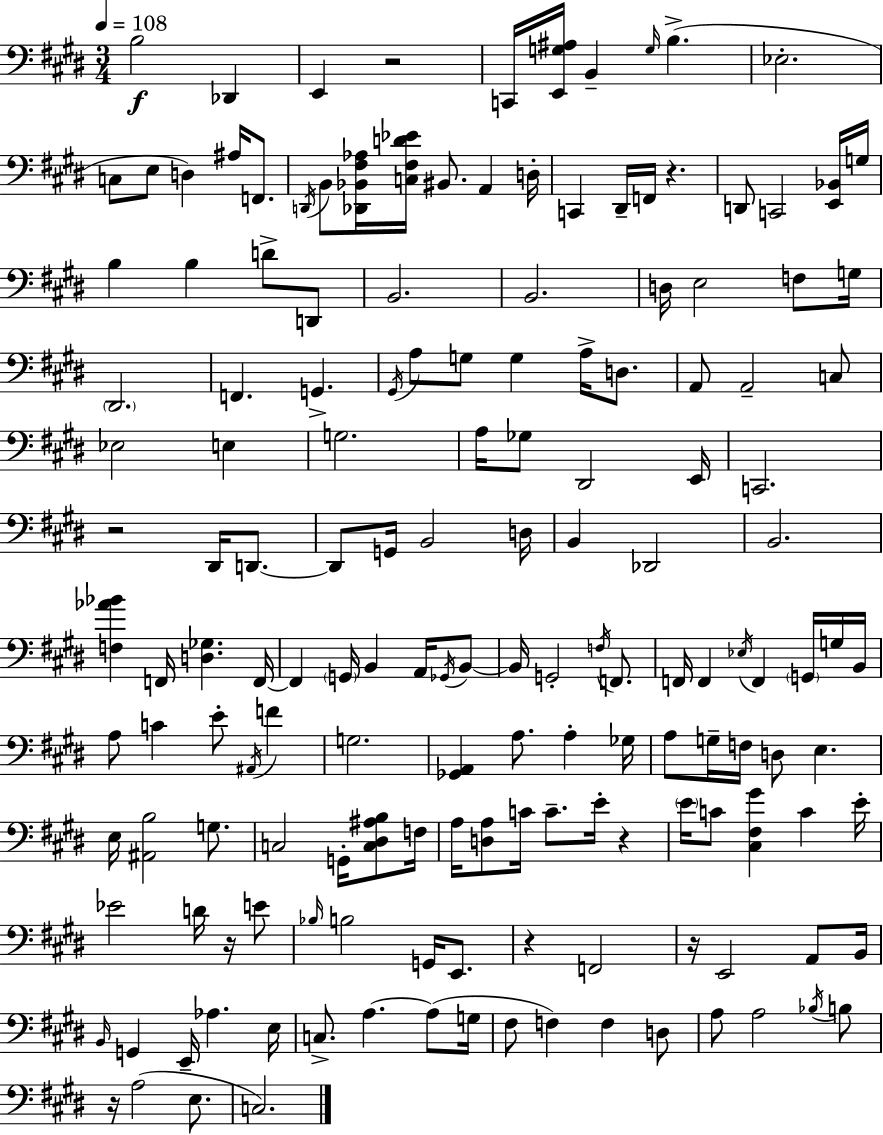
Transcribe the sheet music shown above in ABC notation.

X:1
T:
M:3/4
L:1/8
Q:1/4=108
K:E clef=bass
!f!B,4 _D,,2 | E,,2 z4 | =C,,/2 [E,,=G,^A,]/2 !tenuto!B,,2 {=G,/2} (!accent!B,3 | ._E,6 |
=C, E, =D,2) ^A,/2 =F,,3/2 | {/=D,,/2} B,, [_D,,_B,,F,_A,]/2 [=C,F,=D_E]/2 ^B,,3/2 =A,,2 .=D,/2 | =C,,2 !tenuto!D,,/2 =F,,/2 z3 | =D,, =C,,4 [E,,_B,,]/2 =G,/2 |
B,2 B,2 !accent!=D =D,, | B,,6 | B,,6 | =D,/2 E,4 =F, =G,/2 |
D,,6 | =F,,3 !accent!=G,,3 | {/G,,/2} A, =G, =G,2 !accent!A,/2 =D,3/2 | A,, !tenuto!A,,4 =C, |
_E,4 =E,2 | =G,6 | A,/2 _G, D,,4 E,,/2 | =C,,6 |
z4 D,,/2 =D,,3/2- | =D,, =G,,/2 B,,4 =D,/2 | B,,2 _D,,4 | B,,6 |
[=F,_A_B]2 =F,,/2 [=D,_G,]3 =F,,/2- | =F,,2 =G,,/2 B,,2 A,,/2 {/_G,,/2} B,,- | B,,/2 .=G,,4 {/=F,/2} =F,,3/2 | =F,,/2 =F,,2 {/_E,/2} =F,,2 =G,,/2 =G,/2 B,,/2 |
A, =C2 .E {/^A,,/2} =F2 | =G,6 | [_G,,A,,]2 A,3/2 .A,2 _G,/2 | A, !tenuto!=G,/2 =F,/2 =D, E,3 |
E,/2 [^A,,B,]4 =G,3/2 | =C,4 .=G,,/2 [=C,D,^A,B,] =F,/2 | A,/2 [=D,A,] =C/2 !tenuto!=C3/2 .E/2 z2 | E/2 =C [^C,F,G]2 =C2 .E/2 |
_E4 =D/2 z/2 =E | {_B,/2} =B,4 =G,,/2 E,,3/2 | z2 =F,,4 | z/2 E,,4 A,, B,,/2 |
{B,,/2} =G,,2 !tenuto!E,,/2 _A,3 E,/2 | !accent!=C,3/2 A,3- (A, =G,/2 | F, =F,2) =F,2 =D, | A, A,4 {/_B,/2} =B, |
z/2 (A,4 E,3/2 | =C,6) |]